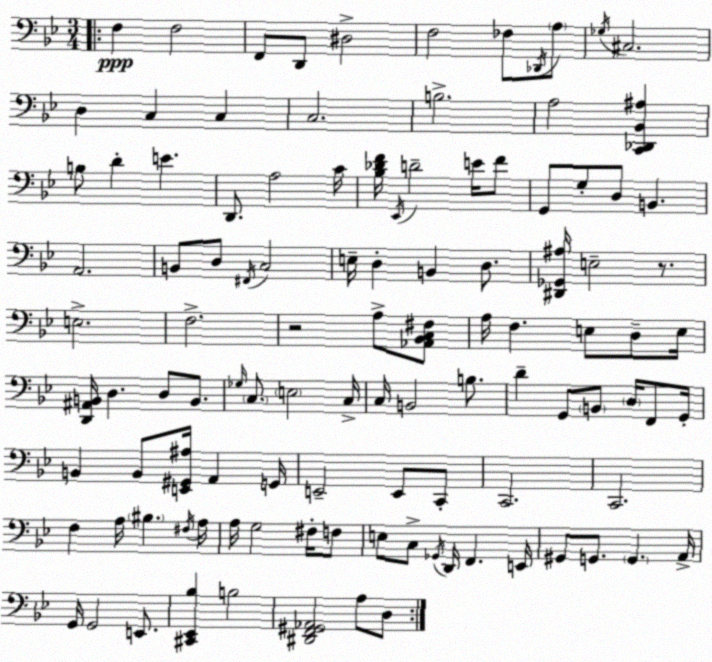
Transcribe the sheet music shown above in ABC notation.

X:1
T:
M:3/4
L:1/8
K:Bb clef=bass
|: !ppp!F,2 F,4 | F,, D,, !accent!^D,4 | F,4 _F, {/_D,,/2} A, | {/_G,/2} ^C,6 |
D,2 C,2 C,2 | C,6 | !accent!=B,6 | A,4 [C,,_D,,B,,^A,]2 |
=B, .D2 =E3 | D,,3/2 A,4 C/2 | [B,_DF]/2 {/E,,/2} !tenuto!=D4 =E/2 F | G,, .G, D, =B,,3 |
A,,6 | =B,, D, {/^F,,/2} C,4 | !tenuto!=E,/2 .D,2 =B,,2 D,3/2 | [^D,,_G,,^A,]/2 !tenuto!=E,4 z3/2 |
!accent!=E,6 | !accent!F,6 | z4 !accent!A, [_A,,B,,C,^F,] | A,/2 F,3 =E, !tenuto!D, =E,/2 |
[D,,^A,,=B,,]/2 D,3 D, =B,,3/2 | {_G,/2} C,3/2 =E,4 !accent!C,/2 | C,/2 =B,,4 =B,3/2 | !tenuto!D2 G,, =B,, D,/2 F,, .G,,/2 |
=B,,2 =B,, [=E,,^G,,^A,]/2 =A,,2 =G,,/2 | !tenuto!=E,,4 =E,, .C,, | C,,6 | C,,6 |
F,2 A,/2 ^B,3 {/^F,/2} A,/2 | A,/2 G,4 .^F,/2 =F, | =E, !accent!C, {/_G,,/2} D,,/2 F,,3 =E,,/2 | ^G,, =G,,3/2 =G,,3 !accent!A,,/2 |
G,,/2 G,,4 =E,,3/2 | [^C,,E,,B,]2 =B,4 | [^D,,F,,^G,,_A,,]4 =A, =D, :|